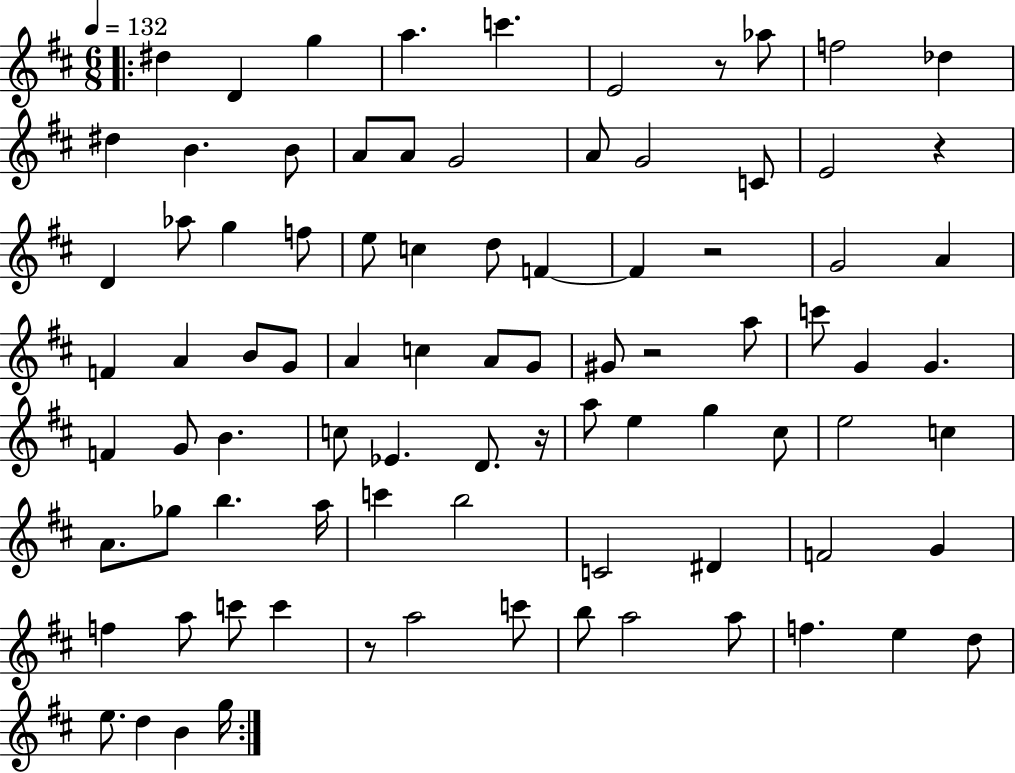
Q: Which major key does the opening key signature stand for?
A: D major